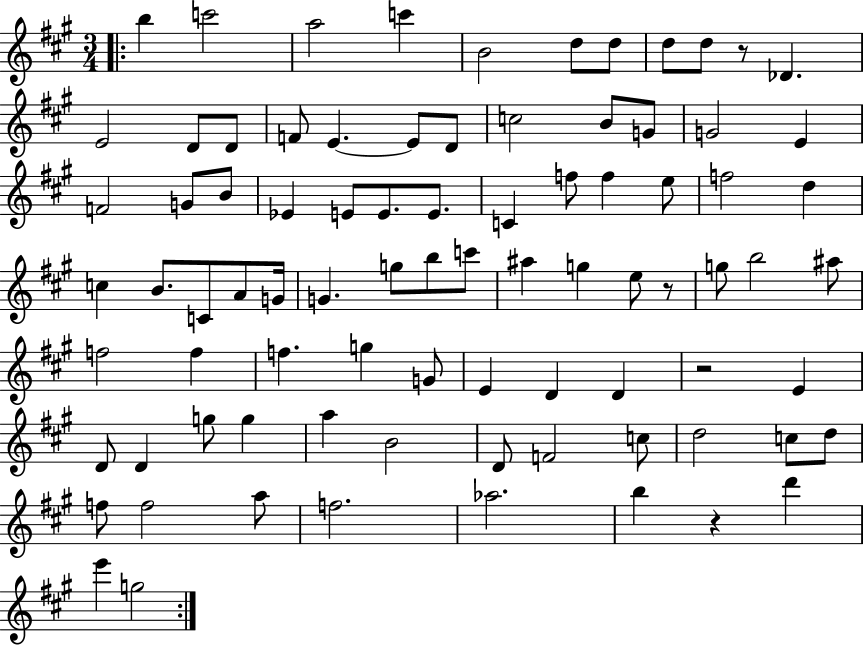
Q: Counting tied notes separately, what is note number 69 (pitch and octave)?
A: D5